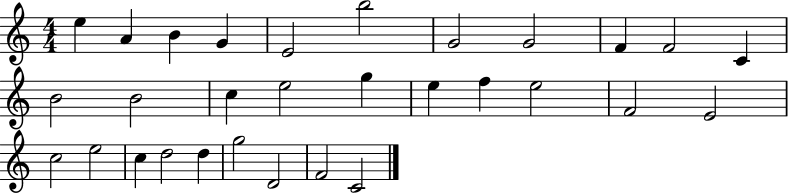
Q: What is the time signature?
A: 4/4